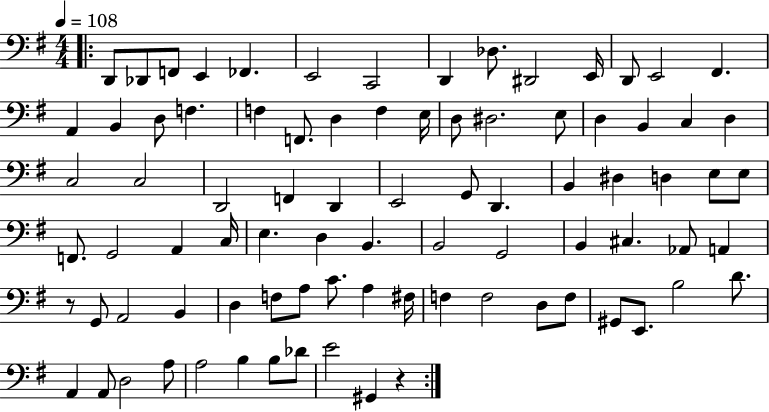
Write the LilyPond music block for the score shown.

{
  \clef bass
  \numericTimeSignature
  \time 4/4
  \key g \major
  \tempo 4 = 108
  \repeat volta 2 { \bar ".|:" d,8 des,8 f,8 e,4 fes,4. | e,2 c,2 | d,4 des8. dis,2 e,16 | d,8 e,2 fis,4. | \break a,4 b,4 d8 f4. | f4 f,8. d4 f4 e16 | d8 dis2. e8 | d4 b,4 c4 d4 | \break c2 c2 | d,2 f,4 d,4 | e,2 g,8 d,4. | b,4 dis4 d4 e8 e8 | \break f,8. g,2 a,4 c16 | e4. d4 b,4. | b,2 g,2 | b,4 cis4. aes,8 a,4 | \break r8 g,8 a,2 b,4 | d4 f8 a8 c'8. a4 fis16 | f4 f2 d8 f8 | gis,8 e,8. b2 d'8. | \break a,4 a,8 d2 a8 | a2 b4 b8 des'8 | e'2 gis,4 r4 | }
}